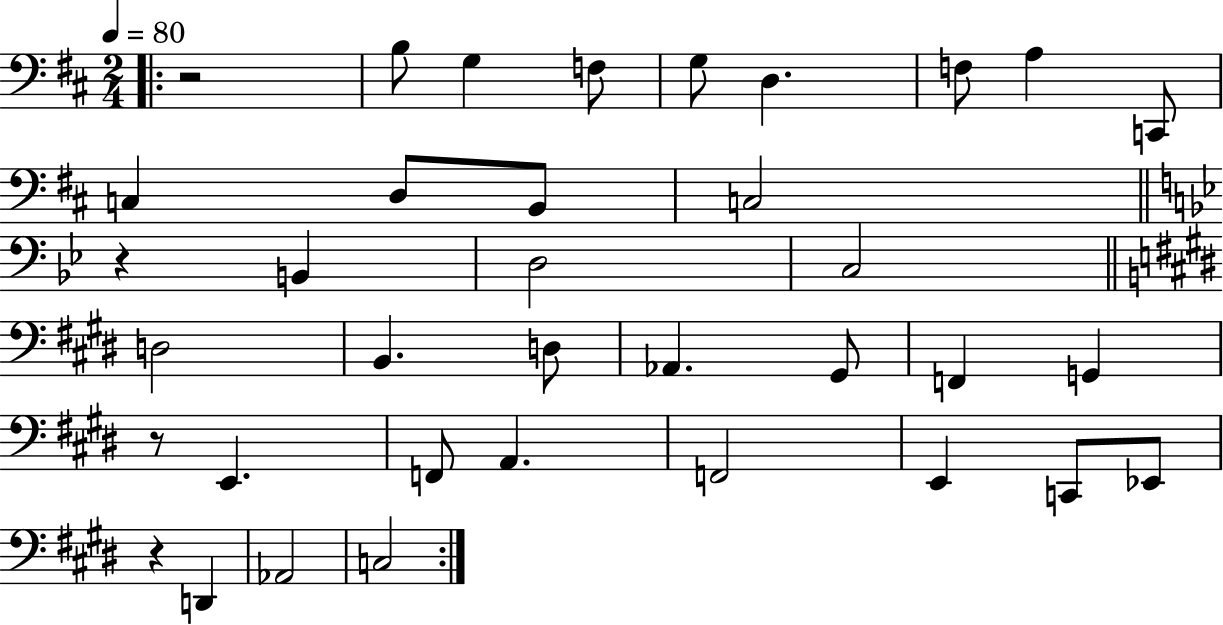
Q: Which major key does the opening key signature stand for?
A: D major